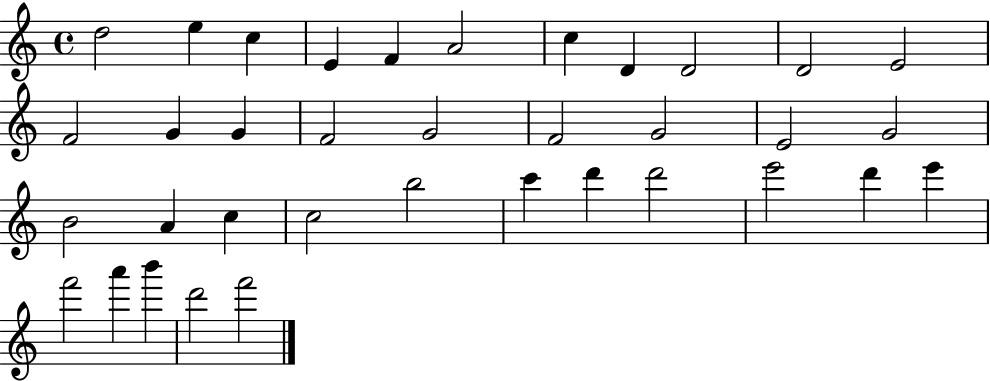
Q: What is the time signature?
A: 4/4